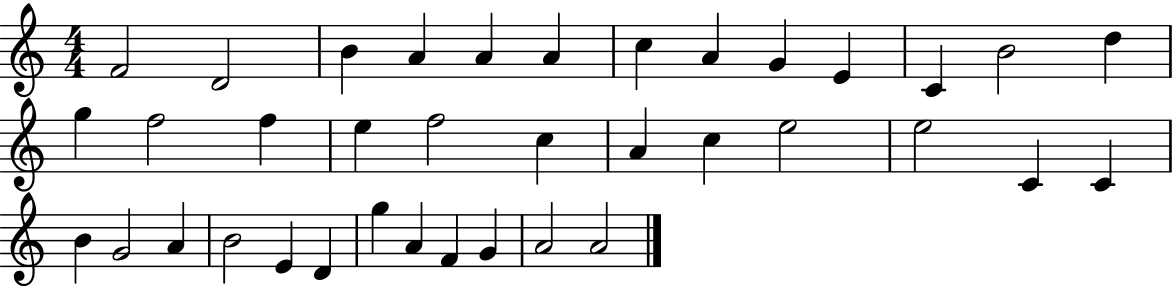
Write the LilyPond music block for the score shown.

{
  \clef treble
  \numericTimeSignature
  \time 4/4
  \key c \major
  f'2 d'2 | b'4 a'4 a'4 a'4 | c''4 a'4 g'4 e'4 | c'4 b'2 d''4 | \break g''4 f''2 f''4 | e''4 f''2 c''4 | a'4 c''4 e''2 | e''2 c'4 c'4 | \break b'4 g'2 a'4 | b'2 e'4 d'4 | g''4 a'4 f'4 g'4 | a'2 a'2 | \break \bar "|."
}